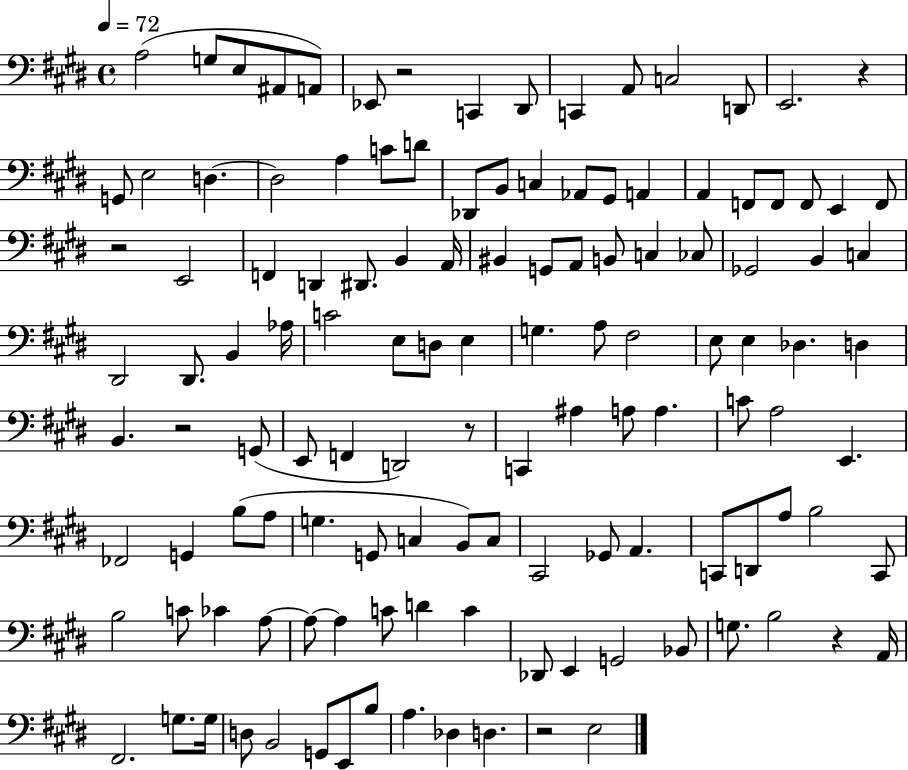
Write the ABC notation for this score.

X:1
T:
M:C
L:1/8
Q:1/4=72
K:E clef=bass
(A,4 =G, E, ^A,, =A,,) | _E,, z4 =C,,2 D,, | =C,,2 A,, =C,4 =D,, | E,,6 z2 |
=G,, E,4 =D,3- | =D,4 A,2 =C =D | _D,, B,, =C,2 _A,, G,, =A,,2 | A,,2 =F,, =F,, =F,, E,,2 =F,, |
z4 E,,4 | =F,,2 =D,,2 ^D,,3/2 B,,2 A,,/2 | ^B,,2 =G,, A,, =B,, =C,2 _C, | _G,,4 B,,2 =C,2 |
D,,4 D,,3/2 B,,2 _A,/2 | =C4 E, =D, E,2 | =G,3 A, F,4 | E, E,2 _D,3 =D,2 |
B,,3 z4 (=G,, | E,, =F,,2 =D,,4) z | =C,,2 ^A,2 =A, =A,3 | =C A,4 E,,3 |
_F,,4 =G,,2 (B, A, | =G,3 =G,, =C,2 B,,) =C, | C,,4 _G,, A,,3 | =C,, =D,, A, B,4 =C,, |
B,4 =C _C2 A,- | A,- A,2 =C =D2 =C2 | _D,, E,,2 =G,,4 _B,, | =G,3/2 B,4 z2 A,,/2 |
F,,6 =G,3/2 =G,/2 | =D, B,,4 =G,, E,, B, | A,3 _D,2 =D,3 | z4 E,4 |]